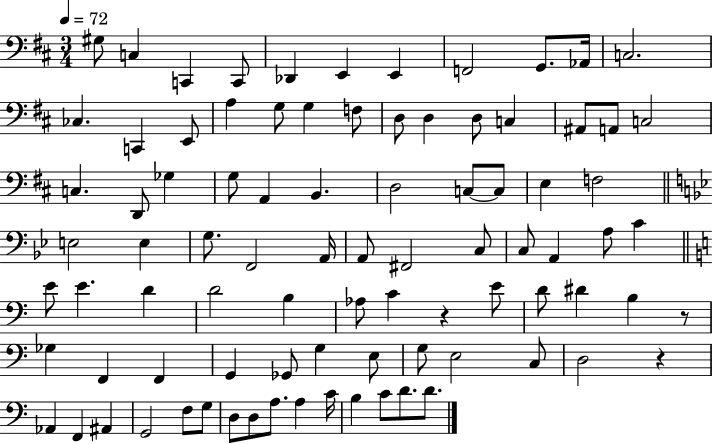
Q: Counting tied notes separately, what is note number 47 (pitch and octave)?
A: A3